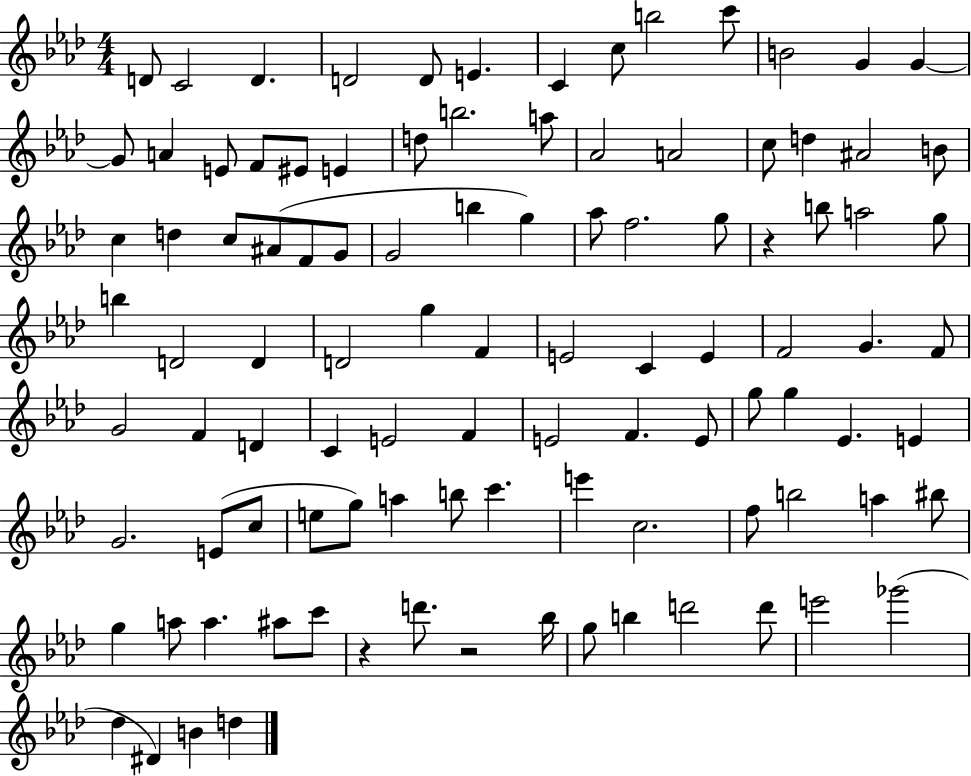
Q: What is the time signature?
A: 4/4